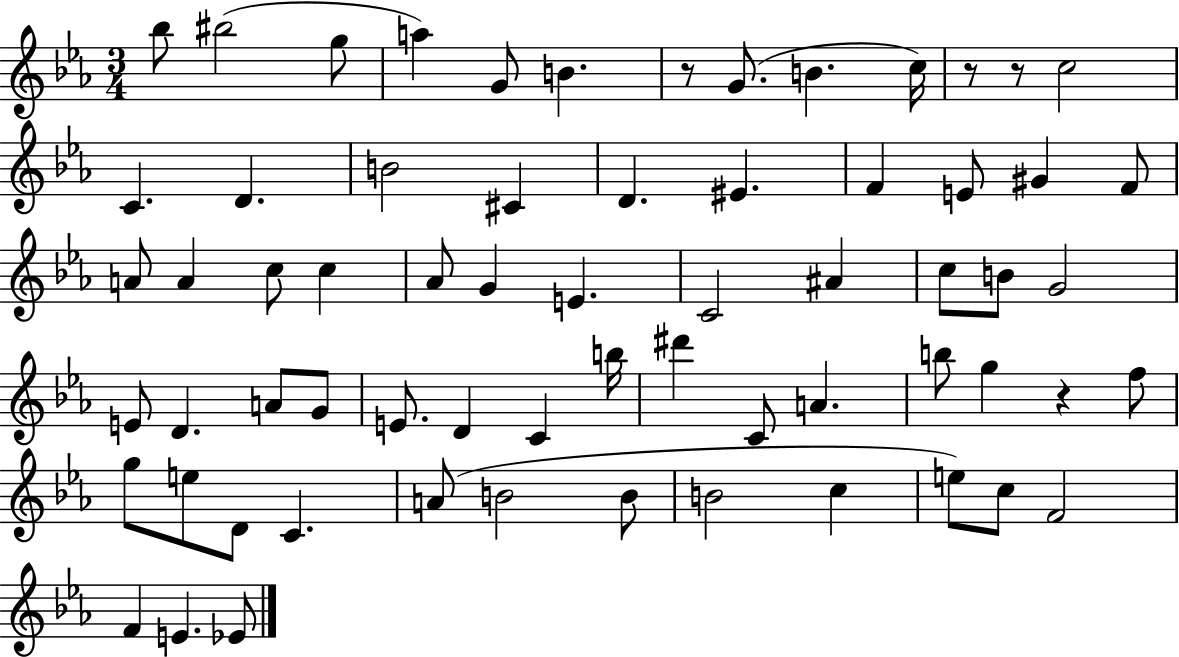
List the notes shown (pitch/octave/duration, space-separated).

Bb5/e B#5/h G5/e A5/q G4/e B4/q. R/e G4/e. B4/q. C5/s R/e R/e C5/h C4/q. D4/q. B4/h C#4/q D4/q. E#4/q. F4/q E4/e G#4/q F4/e A4/e A4/q C5/e C5/q Ab4/e G4/q E4/q. C4/h A#4/q C5/e B4/e G4/h E4/e D4/q. A4/e G4/e E4/e. D4/q C4/q B5/s D#6/q C4/e A4/q. B5/e G5/q R/q F5/e G5/e E5/e D4/e C4/q. A4/e B4/h B4/e B4/h C5/q E5/e C5/e F4/h F4/q E4/q. Eb4/e